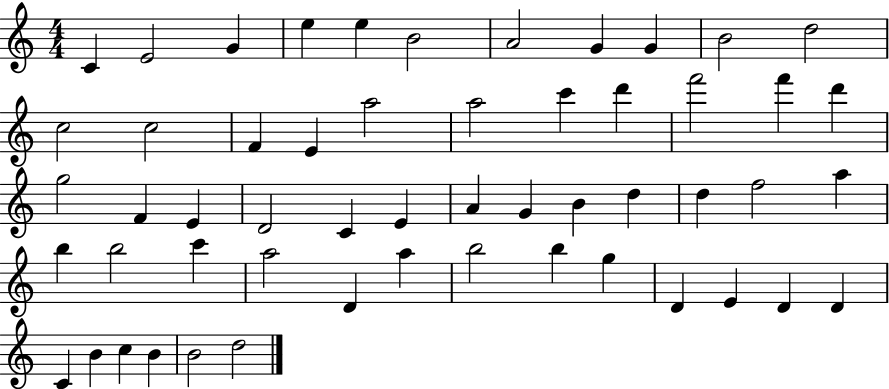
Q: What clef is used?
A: treble